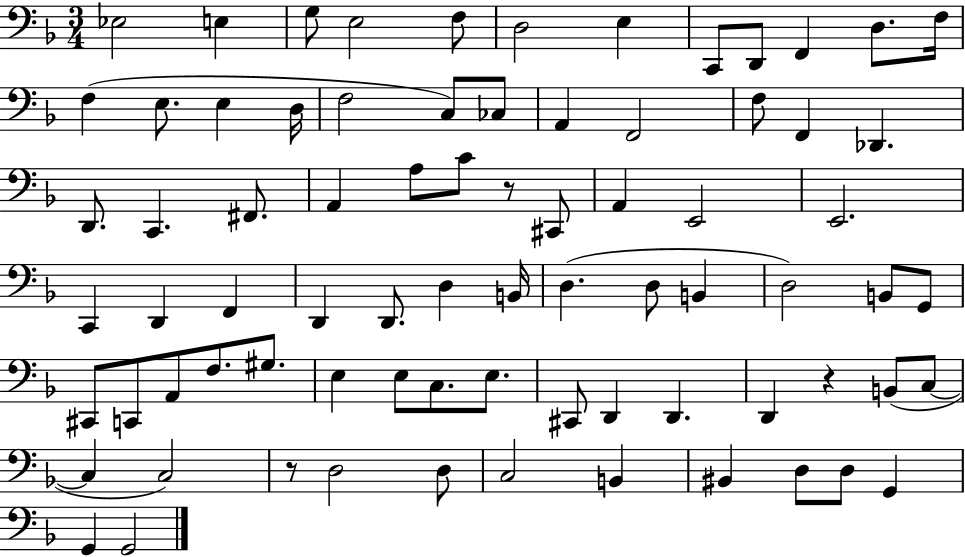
Eb3/h E3/q G3/e E3/h F3/e D3/h E3/q C2/e D2/e F2/q D3/e. F3/s F3/q E3/e. E3/q D3/s F3/h C3/e Cb3/e A2/q F2/h F3/e F2/q Db2/q. D2/e. C2/q. F#2/e. A2/q A3/e C4/e R/e C#2/e A2/q E2/h E2/h. C2/q D2/q F2/q D2/q D2/e. D3/q B2/s D3/q. D3/e B2/q D3/h B2/e G2/e C#2/e C2/e A2/e F3/e. G#3/e. E3/q E3/e C3/e. E3/e. C#2/e D2/q D2/q. D2/q R/q B2/e C3/e C3/q C3/h R/e D3/h D3/e C3/h B2/q B#2/q D3/e D3/e G2/q G2/q G2/h